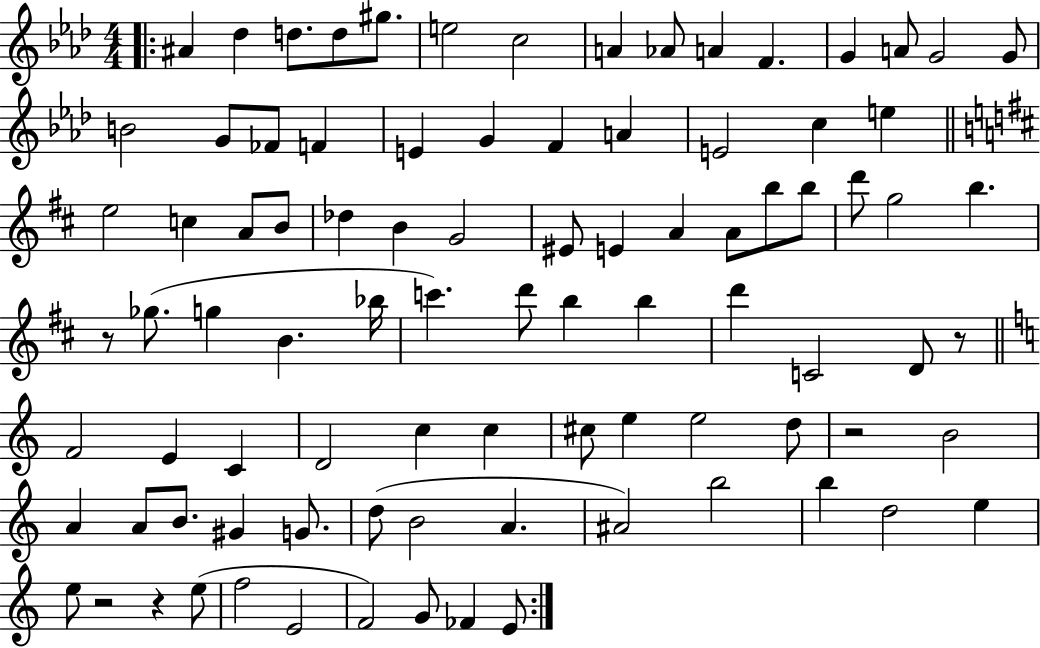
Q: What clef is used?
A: treble